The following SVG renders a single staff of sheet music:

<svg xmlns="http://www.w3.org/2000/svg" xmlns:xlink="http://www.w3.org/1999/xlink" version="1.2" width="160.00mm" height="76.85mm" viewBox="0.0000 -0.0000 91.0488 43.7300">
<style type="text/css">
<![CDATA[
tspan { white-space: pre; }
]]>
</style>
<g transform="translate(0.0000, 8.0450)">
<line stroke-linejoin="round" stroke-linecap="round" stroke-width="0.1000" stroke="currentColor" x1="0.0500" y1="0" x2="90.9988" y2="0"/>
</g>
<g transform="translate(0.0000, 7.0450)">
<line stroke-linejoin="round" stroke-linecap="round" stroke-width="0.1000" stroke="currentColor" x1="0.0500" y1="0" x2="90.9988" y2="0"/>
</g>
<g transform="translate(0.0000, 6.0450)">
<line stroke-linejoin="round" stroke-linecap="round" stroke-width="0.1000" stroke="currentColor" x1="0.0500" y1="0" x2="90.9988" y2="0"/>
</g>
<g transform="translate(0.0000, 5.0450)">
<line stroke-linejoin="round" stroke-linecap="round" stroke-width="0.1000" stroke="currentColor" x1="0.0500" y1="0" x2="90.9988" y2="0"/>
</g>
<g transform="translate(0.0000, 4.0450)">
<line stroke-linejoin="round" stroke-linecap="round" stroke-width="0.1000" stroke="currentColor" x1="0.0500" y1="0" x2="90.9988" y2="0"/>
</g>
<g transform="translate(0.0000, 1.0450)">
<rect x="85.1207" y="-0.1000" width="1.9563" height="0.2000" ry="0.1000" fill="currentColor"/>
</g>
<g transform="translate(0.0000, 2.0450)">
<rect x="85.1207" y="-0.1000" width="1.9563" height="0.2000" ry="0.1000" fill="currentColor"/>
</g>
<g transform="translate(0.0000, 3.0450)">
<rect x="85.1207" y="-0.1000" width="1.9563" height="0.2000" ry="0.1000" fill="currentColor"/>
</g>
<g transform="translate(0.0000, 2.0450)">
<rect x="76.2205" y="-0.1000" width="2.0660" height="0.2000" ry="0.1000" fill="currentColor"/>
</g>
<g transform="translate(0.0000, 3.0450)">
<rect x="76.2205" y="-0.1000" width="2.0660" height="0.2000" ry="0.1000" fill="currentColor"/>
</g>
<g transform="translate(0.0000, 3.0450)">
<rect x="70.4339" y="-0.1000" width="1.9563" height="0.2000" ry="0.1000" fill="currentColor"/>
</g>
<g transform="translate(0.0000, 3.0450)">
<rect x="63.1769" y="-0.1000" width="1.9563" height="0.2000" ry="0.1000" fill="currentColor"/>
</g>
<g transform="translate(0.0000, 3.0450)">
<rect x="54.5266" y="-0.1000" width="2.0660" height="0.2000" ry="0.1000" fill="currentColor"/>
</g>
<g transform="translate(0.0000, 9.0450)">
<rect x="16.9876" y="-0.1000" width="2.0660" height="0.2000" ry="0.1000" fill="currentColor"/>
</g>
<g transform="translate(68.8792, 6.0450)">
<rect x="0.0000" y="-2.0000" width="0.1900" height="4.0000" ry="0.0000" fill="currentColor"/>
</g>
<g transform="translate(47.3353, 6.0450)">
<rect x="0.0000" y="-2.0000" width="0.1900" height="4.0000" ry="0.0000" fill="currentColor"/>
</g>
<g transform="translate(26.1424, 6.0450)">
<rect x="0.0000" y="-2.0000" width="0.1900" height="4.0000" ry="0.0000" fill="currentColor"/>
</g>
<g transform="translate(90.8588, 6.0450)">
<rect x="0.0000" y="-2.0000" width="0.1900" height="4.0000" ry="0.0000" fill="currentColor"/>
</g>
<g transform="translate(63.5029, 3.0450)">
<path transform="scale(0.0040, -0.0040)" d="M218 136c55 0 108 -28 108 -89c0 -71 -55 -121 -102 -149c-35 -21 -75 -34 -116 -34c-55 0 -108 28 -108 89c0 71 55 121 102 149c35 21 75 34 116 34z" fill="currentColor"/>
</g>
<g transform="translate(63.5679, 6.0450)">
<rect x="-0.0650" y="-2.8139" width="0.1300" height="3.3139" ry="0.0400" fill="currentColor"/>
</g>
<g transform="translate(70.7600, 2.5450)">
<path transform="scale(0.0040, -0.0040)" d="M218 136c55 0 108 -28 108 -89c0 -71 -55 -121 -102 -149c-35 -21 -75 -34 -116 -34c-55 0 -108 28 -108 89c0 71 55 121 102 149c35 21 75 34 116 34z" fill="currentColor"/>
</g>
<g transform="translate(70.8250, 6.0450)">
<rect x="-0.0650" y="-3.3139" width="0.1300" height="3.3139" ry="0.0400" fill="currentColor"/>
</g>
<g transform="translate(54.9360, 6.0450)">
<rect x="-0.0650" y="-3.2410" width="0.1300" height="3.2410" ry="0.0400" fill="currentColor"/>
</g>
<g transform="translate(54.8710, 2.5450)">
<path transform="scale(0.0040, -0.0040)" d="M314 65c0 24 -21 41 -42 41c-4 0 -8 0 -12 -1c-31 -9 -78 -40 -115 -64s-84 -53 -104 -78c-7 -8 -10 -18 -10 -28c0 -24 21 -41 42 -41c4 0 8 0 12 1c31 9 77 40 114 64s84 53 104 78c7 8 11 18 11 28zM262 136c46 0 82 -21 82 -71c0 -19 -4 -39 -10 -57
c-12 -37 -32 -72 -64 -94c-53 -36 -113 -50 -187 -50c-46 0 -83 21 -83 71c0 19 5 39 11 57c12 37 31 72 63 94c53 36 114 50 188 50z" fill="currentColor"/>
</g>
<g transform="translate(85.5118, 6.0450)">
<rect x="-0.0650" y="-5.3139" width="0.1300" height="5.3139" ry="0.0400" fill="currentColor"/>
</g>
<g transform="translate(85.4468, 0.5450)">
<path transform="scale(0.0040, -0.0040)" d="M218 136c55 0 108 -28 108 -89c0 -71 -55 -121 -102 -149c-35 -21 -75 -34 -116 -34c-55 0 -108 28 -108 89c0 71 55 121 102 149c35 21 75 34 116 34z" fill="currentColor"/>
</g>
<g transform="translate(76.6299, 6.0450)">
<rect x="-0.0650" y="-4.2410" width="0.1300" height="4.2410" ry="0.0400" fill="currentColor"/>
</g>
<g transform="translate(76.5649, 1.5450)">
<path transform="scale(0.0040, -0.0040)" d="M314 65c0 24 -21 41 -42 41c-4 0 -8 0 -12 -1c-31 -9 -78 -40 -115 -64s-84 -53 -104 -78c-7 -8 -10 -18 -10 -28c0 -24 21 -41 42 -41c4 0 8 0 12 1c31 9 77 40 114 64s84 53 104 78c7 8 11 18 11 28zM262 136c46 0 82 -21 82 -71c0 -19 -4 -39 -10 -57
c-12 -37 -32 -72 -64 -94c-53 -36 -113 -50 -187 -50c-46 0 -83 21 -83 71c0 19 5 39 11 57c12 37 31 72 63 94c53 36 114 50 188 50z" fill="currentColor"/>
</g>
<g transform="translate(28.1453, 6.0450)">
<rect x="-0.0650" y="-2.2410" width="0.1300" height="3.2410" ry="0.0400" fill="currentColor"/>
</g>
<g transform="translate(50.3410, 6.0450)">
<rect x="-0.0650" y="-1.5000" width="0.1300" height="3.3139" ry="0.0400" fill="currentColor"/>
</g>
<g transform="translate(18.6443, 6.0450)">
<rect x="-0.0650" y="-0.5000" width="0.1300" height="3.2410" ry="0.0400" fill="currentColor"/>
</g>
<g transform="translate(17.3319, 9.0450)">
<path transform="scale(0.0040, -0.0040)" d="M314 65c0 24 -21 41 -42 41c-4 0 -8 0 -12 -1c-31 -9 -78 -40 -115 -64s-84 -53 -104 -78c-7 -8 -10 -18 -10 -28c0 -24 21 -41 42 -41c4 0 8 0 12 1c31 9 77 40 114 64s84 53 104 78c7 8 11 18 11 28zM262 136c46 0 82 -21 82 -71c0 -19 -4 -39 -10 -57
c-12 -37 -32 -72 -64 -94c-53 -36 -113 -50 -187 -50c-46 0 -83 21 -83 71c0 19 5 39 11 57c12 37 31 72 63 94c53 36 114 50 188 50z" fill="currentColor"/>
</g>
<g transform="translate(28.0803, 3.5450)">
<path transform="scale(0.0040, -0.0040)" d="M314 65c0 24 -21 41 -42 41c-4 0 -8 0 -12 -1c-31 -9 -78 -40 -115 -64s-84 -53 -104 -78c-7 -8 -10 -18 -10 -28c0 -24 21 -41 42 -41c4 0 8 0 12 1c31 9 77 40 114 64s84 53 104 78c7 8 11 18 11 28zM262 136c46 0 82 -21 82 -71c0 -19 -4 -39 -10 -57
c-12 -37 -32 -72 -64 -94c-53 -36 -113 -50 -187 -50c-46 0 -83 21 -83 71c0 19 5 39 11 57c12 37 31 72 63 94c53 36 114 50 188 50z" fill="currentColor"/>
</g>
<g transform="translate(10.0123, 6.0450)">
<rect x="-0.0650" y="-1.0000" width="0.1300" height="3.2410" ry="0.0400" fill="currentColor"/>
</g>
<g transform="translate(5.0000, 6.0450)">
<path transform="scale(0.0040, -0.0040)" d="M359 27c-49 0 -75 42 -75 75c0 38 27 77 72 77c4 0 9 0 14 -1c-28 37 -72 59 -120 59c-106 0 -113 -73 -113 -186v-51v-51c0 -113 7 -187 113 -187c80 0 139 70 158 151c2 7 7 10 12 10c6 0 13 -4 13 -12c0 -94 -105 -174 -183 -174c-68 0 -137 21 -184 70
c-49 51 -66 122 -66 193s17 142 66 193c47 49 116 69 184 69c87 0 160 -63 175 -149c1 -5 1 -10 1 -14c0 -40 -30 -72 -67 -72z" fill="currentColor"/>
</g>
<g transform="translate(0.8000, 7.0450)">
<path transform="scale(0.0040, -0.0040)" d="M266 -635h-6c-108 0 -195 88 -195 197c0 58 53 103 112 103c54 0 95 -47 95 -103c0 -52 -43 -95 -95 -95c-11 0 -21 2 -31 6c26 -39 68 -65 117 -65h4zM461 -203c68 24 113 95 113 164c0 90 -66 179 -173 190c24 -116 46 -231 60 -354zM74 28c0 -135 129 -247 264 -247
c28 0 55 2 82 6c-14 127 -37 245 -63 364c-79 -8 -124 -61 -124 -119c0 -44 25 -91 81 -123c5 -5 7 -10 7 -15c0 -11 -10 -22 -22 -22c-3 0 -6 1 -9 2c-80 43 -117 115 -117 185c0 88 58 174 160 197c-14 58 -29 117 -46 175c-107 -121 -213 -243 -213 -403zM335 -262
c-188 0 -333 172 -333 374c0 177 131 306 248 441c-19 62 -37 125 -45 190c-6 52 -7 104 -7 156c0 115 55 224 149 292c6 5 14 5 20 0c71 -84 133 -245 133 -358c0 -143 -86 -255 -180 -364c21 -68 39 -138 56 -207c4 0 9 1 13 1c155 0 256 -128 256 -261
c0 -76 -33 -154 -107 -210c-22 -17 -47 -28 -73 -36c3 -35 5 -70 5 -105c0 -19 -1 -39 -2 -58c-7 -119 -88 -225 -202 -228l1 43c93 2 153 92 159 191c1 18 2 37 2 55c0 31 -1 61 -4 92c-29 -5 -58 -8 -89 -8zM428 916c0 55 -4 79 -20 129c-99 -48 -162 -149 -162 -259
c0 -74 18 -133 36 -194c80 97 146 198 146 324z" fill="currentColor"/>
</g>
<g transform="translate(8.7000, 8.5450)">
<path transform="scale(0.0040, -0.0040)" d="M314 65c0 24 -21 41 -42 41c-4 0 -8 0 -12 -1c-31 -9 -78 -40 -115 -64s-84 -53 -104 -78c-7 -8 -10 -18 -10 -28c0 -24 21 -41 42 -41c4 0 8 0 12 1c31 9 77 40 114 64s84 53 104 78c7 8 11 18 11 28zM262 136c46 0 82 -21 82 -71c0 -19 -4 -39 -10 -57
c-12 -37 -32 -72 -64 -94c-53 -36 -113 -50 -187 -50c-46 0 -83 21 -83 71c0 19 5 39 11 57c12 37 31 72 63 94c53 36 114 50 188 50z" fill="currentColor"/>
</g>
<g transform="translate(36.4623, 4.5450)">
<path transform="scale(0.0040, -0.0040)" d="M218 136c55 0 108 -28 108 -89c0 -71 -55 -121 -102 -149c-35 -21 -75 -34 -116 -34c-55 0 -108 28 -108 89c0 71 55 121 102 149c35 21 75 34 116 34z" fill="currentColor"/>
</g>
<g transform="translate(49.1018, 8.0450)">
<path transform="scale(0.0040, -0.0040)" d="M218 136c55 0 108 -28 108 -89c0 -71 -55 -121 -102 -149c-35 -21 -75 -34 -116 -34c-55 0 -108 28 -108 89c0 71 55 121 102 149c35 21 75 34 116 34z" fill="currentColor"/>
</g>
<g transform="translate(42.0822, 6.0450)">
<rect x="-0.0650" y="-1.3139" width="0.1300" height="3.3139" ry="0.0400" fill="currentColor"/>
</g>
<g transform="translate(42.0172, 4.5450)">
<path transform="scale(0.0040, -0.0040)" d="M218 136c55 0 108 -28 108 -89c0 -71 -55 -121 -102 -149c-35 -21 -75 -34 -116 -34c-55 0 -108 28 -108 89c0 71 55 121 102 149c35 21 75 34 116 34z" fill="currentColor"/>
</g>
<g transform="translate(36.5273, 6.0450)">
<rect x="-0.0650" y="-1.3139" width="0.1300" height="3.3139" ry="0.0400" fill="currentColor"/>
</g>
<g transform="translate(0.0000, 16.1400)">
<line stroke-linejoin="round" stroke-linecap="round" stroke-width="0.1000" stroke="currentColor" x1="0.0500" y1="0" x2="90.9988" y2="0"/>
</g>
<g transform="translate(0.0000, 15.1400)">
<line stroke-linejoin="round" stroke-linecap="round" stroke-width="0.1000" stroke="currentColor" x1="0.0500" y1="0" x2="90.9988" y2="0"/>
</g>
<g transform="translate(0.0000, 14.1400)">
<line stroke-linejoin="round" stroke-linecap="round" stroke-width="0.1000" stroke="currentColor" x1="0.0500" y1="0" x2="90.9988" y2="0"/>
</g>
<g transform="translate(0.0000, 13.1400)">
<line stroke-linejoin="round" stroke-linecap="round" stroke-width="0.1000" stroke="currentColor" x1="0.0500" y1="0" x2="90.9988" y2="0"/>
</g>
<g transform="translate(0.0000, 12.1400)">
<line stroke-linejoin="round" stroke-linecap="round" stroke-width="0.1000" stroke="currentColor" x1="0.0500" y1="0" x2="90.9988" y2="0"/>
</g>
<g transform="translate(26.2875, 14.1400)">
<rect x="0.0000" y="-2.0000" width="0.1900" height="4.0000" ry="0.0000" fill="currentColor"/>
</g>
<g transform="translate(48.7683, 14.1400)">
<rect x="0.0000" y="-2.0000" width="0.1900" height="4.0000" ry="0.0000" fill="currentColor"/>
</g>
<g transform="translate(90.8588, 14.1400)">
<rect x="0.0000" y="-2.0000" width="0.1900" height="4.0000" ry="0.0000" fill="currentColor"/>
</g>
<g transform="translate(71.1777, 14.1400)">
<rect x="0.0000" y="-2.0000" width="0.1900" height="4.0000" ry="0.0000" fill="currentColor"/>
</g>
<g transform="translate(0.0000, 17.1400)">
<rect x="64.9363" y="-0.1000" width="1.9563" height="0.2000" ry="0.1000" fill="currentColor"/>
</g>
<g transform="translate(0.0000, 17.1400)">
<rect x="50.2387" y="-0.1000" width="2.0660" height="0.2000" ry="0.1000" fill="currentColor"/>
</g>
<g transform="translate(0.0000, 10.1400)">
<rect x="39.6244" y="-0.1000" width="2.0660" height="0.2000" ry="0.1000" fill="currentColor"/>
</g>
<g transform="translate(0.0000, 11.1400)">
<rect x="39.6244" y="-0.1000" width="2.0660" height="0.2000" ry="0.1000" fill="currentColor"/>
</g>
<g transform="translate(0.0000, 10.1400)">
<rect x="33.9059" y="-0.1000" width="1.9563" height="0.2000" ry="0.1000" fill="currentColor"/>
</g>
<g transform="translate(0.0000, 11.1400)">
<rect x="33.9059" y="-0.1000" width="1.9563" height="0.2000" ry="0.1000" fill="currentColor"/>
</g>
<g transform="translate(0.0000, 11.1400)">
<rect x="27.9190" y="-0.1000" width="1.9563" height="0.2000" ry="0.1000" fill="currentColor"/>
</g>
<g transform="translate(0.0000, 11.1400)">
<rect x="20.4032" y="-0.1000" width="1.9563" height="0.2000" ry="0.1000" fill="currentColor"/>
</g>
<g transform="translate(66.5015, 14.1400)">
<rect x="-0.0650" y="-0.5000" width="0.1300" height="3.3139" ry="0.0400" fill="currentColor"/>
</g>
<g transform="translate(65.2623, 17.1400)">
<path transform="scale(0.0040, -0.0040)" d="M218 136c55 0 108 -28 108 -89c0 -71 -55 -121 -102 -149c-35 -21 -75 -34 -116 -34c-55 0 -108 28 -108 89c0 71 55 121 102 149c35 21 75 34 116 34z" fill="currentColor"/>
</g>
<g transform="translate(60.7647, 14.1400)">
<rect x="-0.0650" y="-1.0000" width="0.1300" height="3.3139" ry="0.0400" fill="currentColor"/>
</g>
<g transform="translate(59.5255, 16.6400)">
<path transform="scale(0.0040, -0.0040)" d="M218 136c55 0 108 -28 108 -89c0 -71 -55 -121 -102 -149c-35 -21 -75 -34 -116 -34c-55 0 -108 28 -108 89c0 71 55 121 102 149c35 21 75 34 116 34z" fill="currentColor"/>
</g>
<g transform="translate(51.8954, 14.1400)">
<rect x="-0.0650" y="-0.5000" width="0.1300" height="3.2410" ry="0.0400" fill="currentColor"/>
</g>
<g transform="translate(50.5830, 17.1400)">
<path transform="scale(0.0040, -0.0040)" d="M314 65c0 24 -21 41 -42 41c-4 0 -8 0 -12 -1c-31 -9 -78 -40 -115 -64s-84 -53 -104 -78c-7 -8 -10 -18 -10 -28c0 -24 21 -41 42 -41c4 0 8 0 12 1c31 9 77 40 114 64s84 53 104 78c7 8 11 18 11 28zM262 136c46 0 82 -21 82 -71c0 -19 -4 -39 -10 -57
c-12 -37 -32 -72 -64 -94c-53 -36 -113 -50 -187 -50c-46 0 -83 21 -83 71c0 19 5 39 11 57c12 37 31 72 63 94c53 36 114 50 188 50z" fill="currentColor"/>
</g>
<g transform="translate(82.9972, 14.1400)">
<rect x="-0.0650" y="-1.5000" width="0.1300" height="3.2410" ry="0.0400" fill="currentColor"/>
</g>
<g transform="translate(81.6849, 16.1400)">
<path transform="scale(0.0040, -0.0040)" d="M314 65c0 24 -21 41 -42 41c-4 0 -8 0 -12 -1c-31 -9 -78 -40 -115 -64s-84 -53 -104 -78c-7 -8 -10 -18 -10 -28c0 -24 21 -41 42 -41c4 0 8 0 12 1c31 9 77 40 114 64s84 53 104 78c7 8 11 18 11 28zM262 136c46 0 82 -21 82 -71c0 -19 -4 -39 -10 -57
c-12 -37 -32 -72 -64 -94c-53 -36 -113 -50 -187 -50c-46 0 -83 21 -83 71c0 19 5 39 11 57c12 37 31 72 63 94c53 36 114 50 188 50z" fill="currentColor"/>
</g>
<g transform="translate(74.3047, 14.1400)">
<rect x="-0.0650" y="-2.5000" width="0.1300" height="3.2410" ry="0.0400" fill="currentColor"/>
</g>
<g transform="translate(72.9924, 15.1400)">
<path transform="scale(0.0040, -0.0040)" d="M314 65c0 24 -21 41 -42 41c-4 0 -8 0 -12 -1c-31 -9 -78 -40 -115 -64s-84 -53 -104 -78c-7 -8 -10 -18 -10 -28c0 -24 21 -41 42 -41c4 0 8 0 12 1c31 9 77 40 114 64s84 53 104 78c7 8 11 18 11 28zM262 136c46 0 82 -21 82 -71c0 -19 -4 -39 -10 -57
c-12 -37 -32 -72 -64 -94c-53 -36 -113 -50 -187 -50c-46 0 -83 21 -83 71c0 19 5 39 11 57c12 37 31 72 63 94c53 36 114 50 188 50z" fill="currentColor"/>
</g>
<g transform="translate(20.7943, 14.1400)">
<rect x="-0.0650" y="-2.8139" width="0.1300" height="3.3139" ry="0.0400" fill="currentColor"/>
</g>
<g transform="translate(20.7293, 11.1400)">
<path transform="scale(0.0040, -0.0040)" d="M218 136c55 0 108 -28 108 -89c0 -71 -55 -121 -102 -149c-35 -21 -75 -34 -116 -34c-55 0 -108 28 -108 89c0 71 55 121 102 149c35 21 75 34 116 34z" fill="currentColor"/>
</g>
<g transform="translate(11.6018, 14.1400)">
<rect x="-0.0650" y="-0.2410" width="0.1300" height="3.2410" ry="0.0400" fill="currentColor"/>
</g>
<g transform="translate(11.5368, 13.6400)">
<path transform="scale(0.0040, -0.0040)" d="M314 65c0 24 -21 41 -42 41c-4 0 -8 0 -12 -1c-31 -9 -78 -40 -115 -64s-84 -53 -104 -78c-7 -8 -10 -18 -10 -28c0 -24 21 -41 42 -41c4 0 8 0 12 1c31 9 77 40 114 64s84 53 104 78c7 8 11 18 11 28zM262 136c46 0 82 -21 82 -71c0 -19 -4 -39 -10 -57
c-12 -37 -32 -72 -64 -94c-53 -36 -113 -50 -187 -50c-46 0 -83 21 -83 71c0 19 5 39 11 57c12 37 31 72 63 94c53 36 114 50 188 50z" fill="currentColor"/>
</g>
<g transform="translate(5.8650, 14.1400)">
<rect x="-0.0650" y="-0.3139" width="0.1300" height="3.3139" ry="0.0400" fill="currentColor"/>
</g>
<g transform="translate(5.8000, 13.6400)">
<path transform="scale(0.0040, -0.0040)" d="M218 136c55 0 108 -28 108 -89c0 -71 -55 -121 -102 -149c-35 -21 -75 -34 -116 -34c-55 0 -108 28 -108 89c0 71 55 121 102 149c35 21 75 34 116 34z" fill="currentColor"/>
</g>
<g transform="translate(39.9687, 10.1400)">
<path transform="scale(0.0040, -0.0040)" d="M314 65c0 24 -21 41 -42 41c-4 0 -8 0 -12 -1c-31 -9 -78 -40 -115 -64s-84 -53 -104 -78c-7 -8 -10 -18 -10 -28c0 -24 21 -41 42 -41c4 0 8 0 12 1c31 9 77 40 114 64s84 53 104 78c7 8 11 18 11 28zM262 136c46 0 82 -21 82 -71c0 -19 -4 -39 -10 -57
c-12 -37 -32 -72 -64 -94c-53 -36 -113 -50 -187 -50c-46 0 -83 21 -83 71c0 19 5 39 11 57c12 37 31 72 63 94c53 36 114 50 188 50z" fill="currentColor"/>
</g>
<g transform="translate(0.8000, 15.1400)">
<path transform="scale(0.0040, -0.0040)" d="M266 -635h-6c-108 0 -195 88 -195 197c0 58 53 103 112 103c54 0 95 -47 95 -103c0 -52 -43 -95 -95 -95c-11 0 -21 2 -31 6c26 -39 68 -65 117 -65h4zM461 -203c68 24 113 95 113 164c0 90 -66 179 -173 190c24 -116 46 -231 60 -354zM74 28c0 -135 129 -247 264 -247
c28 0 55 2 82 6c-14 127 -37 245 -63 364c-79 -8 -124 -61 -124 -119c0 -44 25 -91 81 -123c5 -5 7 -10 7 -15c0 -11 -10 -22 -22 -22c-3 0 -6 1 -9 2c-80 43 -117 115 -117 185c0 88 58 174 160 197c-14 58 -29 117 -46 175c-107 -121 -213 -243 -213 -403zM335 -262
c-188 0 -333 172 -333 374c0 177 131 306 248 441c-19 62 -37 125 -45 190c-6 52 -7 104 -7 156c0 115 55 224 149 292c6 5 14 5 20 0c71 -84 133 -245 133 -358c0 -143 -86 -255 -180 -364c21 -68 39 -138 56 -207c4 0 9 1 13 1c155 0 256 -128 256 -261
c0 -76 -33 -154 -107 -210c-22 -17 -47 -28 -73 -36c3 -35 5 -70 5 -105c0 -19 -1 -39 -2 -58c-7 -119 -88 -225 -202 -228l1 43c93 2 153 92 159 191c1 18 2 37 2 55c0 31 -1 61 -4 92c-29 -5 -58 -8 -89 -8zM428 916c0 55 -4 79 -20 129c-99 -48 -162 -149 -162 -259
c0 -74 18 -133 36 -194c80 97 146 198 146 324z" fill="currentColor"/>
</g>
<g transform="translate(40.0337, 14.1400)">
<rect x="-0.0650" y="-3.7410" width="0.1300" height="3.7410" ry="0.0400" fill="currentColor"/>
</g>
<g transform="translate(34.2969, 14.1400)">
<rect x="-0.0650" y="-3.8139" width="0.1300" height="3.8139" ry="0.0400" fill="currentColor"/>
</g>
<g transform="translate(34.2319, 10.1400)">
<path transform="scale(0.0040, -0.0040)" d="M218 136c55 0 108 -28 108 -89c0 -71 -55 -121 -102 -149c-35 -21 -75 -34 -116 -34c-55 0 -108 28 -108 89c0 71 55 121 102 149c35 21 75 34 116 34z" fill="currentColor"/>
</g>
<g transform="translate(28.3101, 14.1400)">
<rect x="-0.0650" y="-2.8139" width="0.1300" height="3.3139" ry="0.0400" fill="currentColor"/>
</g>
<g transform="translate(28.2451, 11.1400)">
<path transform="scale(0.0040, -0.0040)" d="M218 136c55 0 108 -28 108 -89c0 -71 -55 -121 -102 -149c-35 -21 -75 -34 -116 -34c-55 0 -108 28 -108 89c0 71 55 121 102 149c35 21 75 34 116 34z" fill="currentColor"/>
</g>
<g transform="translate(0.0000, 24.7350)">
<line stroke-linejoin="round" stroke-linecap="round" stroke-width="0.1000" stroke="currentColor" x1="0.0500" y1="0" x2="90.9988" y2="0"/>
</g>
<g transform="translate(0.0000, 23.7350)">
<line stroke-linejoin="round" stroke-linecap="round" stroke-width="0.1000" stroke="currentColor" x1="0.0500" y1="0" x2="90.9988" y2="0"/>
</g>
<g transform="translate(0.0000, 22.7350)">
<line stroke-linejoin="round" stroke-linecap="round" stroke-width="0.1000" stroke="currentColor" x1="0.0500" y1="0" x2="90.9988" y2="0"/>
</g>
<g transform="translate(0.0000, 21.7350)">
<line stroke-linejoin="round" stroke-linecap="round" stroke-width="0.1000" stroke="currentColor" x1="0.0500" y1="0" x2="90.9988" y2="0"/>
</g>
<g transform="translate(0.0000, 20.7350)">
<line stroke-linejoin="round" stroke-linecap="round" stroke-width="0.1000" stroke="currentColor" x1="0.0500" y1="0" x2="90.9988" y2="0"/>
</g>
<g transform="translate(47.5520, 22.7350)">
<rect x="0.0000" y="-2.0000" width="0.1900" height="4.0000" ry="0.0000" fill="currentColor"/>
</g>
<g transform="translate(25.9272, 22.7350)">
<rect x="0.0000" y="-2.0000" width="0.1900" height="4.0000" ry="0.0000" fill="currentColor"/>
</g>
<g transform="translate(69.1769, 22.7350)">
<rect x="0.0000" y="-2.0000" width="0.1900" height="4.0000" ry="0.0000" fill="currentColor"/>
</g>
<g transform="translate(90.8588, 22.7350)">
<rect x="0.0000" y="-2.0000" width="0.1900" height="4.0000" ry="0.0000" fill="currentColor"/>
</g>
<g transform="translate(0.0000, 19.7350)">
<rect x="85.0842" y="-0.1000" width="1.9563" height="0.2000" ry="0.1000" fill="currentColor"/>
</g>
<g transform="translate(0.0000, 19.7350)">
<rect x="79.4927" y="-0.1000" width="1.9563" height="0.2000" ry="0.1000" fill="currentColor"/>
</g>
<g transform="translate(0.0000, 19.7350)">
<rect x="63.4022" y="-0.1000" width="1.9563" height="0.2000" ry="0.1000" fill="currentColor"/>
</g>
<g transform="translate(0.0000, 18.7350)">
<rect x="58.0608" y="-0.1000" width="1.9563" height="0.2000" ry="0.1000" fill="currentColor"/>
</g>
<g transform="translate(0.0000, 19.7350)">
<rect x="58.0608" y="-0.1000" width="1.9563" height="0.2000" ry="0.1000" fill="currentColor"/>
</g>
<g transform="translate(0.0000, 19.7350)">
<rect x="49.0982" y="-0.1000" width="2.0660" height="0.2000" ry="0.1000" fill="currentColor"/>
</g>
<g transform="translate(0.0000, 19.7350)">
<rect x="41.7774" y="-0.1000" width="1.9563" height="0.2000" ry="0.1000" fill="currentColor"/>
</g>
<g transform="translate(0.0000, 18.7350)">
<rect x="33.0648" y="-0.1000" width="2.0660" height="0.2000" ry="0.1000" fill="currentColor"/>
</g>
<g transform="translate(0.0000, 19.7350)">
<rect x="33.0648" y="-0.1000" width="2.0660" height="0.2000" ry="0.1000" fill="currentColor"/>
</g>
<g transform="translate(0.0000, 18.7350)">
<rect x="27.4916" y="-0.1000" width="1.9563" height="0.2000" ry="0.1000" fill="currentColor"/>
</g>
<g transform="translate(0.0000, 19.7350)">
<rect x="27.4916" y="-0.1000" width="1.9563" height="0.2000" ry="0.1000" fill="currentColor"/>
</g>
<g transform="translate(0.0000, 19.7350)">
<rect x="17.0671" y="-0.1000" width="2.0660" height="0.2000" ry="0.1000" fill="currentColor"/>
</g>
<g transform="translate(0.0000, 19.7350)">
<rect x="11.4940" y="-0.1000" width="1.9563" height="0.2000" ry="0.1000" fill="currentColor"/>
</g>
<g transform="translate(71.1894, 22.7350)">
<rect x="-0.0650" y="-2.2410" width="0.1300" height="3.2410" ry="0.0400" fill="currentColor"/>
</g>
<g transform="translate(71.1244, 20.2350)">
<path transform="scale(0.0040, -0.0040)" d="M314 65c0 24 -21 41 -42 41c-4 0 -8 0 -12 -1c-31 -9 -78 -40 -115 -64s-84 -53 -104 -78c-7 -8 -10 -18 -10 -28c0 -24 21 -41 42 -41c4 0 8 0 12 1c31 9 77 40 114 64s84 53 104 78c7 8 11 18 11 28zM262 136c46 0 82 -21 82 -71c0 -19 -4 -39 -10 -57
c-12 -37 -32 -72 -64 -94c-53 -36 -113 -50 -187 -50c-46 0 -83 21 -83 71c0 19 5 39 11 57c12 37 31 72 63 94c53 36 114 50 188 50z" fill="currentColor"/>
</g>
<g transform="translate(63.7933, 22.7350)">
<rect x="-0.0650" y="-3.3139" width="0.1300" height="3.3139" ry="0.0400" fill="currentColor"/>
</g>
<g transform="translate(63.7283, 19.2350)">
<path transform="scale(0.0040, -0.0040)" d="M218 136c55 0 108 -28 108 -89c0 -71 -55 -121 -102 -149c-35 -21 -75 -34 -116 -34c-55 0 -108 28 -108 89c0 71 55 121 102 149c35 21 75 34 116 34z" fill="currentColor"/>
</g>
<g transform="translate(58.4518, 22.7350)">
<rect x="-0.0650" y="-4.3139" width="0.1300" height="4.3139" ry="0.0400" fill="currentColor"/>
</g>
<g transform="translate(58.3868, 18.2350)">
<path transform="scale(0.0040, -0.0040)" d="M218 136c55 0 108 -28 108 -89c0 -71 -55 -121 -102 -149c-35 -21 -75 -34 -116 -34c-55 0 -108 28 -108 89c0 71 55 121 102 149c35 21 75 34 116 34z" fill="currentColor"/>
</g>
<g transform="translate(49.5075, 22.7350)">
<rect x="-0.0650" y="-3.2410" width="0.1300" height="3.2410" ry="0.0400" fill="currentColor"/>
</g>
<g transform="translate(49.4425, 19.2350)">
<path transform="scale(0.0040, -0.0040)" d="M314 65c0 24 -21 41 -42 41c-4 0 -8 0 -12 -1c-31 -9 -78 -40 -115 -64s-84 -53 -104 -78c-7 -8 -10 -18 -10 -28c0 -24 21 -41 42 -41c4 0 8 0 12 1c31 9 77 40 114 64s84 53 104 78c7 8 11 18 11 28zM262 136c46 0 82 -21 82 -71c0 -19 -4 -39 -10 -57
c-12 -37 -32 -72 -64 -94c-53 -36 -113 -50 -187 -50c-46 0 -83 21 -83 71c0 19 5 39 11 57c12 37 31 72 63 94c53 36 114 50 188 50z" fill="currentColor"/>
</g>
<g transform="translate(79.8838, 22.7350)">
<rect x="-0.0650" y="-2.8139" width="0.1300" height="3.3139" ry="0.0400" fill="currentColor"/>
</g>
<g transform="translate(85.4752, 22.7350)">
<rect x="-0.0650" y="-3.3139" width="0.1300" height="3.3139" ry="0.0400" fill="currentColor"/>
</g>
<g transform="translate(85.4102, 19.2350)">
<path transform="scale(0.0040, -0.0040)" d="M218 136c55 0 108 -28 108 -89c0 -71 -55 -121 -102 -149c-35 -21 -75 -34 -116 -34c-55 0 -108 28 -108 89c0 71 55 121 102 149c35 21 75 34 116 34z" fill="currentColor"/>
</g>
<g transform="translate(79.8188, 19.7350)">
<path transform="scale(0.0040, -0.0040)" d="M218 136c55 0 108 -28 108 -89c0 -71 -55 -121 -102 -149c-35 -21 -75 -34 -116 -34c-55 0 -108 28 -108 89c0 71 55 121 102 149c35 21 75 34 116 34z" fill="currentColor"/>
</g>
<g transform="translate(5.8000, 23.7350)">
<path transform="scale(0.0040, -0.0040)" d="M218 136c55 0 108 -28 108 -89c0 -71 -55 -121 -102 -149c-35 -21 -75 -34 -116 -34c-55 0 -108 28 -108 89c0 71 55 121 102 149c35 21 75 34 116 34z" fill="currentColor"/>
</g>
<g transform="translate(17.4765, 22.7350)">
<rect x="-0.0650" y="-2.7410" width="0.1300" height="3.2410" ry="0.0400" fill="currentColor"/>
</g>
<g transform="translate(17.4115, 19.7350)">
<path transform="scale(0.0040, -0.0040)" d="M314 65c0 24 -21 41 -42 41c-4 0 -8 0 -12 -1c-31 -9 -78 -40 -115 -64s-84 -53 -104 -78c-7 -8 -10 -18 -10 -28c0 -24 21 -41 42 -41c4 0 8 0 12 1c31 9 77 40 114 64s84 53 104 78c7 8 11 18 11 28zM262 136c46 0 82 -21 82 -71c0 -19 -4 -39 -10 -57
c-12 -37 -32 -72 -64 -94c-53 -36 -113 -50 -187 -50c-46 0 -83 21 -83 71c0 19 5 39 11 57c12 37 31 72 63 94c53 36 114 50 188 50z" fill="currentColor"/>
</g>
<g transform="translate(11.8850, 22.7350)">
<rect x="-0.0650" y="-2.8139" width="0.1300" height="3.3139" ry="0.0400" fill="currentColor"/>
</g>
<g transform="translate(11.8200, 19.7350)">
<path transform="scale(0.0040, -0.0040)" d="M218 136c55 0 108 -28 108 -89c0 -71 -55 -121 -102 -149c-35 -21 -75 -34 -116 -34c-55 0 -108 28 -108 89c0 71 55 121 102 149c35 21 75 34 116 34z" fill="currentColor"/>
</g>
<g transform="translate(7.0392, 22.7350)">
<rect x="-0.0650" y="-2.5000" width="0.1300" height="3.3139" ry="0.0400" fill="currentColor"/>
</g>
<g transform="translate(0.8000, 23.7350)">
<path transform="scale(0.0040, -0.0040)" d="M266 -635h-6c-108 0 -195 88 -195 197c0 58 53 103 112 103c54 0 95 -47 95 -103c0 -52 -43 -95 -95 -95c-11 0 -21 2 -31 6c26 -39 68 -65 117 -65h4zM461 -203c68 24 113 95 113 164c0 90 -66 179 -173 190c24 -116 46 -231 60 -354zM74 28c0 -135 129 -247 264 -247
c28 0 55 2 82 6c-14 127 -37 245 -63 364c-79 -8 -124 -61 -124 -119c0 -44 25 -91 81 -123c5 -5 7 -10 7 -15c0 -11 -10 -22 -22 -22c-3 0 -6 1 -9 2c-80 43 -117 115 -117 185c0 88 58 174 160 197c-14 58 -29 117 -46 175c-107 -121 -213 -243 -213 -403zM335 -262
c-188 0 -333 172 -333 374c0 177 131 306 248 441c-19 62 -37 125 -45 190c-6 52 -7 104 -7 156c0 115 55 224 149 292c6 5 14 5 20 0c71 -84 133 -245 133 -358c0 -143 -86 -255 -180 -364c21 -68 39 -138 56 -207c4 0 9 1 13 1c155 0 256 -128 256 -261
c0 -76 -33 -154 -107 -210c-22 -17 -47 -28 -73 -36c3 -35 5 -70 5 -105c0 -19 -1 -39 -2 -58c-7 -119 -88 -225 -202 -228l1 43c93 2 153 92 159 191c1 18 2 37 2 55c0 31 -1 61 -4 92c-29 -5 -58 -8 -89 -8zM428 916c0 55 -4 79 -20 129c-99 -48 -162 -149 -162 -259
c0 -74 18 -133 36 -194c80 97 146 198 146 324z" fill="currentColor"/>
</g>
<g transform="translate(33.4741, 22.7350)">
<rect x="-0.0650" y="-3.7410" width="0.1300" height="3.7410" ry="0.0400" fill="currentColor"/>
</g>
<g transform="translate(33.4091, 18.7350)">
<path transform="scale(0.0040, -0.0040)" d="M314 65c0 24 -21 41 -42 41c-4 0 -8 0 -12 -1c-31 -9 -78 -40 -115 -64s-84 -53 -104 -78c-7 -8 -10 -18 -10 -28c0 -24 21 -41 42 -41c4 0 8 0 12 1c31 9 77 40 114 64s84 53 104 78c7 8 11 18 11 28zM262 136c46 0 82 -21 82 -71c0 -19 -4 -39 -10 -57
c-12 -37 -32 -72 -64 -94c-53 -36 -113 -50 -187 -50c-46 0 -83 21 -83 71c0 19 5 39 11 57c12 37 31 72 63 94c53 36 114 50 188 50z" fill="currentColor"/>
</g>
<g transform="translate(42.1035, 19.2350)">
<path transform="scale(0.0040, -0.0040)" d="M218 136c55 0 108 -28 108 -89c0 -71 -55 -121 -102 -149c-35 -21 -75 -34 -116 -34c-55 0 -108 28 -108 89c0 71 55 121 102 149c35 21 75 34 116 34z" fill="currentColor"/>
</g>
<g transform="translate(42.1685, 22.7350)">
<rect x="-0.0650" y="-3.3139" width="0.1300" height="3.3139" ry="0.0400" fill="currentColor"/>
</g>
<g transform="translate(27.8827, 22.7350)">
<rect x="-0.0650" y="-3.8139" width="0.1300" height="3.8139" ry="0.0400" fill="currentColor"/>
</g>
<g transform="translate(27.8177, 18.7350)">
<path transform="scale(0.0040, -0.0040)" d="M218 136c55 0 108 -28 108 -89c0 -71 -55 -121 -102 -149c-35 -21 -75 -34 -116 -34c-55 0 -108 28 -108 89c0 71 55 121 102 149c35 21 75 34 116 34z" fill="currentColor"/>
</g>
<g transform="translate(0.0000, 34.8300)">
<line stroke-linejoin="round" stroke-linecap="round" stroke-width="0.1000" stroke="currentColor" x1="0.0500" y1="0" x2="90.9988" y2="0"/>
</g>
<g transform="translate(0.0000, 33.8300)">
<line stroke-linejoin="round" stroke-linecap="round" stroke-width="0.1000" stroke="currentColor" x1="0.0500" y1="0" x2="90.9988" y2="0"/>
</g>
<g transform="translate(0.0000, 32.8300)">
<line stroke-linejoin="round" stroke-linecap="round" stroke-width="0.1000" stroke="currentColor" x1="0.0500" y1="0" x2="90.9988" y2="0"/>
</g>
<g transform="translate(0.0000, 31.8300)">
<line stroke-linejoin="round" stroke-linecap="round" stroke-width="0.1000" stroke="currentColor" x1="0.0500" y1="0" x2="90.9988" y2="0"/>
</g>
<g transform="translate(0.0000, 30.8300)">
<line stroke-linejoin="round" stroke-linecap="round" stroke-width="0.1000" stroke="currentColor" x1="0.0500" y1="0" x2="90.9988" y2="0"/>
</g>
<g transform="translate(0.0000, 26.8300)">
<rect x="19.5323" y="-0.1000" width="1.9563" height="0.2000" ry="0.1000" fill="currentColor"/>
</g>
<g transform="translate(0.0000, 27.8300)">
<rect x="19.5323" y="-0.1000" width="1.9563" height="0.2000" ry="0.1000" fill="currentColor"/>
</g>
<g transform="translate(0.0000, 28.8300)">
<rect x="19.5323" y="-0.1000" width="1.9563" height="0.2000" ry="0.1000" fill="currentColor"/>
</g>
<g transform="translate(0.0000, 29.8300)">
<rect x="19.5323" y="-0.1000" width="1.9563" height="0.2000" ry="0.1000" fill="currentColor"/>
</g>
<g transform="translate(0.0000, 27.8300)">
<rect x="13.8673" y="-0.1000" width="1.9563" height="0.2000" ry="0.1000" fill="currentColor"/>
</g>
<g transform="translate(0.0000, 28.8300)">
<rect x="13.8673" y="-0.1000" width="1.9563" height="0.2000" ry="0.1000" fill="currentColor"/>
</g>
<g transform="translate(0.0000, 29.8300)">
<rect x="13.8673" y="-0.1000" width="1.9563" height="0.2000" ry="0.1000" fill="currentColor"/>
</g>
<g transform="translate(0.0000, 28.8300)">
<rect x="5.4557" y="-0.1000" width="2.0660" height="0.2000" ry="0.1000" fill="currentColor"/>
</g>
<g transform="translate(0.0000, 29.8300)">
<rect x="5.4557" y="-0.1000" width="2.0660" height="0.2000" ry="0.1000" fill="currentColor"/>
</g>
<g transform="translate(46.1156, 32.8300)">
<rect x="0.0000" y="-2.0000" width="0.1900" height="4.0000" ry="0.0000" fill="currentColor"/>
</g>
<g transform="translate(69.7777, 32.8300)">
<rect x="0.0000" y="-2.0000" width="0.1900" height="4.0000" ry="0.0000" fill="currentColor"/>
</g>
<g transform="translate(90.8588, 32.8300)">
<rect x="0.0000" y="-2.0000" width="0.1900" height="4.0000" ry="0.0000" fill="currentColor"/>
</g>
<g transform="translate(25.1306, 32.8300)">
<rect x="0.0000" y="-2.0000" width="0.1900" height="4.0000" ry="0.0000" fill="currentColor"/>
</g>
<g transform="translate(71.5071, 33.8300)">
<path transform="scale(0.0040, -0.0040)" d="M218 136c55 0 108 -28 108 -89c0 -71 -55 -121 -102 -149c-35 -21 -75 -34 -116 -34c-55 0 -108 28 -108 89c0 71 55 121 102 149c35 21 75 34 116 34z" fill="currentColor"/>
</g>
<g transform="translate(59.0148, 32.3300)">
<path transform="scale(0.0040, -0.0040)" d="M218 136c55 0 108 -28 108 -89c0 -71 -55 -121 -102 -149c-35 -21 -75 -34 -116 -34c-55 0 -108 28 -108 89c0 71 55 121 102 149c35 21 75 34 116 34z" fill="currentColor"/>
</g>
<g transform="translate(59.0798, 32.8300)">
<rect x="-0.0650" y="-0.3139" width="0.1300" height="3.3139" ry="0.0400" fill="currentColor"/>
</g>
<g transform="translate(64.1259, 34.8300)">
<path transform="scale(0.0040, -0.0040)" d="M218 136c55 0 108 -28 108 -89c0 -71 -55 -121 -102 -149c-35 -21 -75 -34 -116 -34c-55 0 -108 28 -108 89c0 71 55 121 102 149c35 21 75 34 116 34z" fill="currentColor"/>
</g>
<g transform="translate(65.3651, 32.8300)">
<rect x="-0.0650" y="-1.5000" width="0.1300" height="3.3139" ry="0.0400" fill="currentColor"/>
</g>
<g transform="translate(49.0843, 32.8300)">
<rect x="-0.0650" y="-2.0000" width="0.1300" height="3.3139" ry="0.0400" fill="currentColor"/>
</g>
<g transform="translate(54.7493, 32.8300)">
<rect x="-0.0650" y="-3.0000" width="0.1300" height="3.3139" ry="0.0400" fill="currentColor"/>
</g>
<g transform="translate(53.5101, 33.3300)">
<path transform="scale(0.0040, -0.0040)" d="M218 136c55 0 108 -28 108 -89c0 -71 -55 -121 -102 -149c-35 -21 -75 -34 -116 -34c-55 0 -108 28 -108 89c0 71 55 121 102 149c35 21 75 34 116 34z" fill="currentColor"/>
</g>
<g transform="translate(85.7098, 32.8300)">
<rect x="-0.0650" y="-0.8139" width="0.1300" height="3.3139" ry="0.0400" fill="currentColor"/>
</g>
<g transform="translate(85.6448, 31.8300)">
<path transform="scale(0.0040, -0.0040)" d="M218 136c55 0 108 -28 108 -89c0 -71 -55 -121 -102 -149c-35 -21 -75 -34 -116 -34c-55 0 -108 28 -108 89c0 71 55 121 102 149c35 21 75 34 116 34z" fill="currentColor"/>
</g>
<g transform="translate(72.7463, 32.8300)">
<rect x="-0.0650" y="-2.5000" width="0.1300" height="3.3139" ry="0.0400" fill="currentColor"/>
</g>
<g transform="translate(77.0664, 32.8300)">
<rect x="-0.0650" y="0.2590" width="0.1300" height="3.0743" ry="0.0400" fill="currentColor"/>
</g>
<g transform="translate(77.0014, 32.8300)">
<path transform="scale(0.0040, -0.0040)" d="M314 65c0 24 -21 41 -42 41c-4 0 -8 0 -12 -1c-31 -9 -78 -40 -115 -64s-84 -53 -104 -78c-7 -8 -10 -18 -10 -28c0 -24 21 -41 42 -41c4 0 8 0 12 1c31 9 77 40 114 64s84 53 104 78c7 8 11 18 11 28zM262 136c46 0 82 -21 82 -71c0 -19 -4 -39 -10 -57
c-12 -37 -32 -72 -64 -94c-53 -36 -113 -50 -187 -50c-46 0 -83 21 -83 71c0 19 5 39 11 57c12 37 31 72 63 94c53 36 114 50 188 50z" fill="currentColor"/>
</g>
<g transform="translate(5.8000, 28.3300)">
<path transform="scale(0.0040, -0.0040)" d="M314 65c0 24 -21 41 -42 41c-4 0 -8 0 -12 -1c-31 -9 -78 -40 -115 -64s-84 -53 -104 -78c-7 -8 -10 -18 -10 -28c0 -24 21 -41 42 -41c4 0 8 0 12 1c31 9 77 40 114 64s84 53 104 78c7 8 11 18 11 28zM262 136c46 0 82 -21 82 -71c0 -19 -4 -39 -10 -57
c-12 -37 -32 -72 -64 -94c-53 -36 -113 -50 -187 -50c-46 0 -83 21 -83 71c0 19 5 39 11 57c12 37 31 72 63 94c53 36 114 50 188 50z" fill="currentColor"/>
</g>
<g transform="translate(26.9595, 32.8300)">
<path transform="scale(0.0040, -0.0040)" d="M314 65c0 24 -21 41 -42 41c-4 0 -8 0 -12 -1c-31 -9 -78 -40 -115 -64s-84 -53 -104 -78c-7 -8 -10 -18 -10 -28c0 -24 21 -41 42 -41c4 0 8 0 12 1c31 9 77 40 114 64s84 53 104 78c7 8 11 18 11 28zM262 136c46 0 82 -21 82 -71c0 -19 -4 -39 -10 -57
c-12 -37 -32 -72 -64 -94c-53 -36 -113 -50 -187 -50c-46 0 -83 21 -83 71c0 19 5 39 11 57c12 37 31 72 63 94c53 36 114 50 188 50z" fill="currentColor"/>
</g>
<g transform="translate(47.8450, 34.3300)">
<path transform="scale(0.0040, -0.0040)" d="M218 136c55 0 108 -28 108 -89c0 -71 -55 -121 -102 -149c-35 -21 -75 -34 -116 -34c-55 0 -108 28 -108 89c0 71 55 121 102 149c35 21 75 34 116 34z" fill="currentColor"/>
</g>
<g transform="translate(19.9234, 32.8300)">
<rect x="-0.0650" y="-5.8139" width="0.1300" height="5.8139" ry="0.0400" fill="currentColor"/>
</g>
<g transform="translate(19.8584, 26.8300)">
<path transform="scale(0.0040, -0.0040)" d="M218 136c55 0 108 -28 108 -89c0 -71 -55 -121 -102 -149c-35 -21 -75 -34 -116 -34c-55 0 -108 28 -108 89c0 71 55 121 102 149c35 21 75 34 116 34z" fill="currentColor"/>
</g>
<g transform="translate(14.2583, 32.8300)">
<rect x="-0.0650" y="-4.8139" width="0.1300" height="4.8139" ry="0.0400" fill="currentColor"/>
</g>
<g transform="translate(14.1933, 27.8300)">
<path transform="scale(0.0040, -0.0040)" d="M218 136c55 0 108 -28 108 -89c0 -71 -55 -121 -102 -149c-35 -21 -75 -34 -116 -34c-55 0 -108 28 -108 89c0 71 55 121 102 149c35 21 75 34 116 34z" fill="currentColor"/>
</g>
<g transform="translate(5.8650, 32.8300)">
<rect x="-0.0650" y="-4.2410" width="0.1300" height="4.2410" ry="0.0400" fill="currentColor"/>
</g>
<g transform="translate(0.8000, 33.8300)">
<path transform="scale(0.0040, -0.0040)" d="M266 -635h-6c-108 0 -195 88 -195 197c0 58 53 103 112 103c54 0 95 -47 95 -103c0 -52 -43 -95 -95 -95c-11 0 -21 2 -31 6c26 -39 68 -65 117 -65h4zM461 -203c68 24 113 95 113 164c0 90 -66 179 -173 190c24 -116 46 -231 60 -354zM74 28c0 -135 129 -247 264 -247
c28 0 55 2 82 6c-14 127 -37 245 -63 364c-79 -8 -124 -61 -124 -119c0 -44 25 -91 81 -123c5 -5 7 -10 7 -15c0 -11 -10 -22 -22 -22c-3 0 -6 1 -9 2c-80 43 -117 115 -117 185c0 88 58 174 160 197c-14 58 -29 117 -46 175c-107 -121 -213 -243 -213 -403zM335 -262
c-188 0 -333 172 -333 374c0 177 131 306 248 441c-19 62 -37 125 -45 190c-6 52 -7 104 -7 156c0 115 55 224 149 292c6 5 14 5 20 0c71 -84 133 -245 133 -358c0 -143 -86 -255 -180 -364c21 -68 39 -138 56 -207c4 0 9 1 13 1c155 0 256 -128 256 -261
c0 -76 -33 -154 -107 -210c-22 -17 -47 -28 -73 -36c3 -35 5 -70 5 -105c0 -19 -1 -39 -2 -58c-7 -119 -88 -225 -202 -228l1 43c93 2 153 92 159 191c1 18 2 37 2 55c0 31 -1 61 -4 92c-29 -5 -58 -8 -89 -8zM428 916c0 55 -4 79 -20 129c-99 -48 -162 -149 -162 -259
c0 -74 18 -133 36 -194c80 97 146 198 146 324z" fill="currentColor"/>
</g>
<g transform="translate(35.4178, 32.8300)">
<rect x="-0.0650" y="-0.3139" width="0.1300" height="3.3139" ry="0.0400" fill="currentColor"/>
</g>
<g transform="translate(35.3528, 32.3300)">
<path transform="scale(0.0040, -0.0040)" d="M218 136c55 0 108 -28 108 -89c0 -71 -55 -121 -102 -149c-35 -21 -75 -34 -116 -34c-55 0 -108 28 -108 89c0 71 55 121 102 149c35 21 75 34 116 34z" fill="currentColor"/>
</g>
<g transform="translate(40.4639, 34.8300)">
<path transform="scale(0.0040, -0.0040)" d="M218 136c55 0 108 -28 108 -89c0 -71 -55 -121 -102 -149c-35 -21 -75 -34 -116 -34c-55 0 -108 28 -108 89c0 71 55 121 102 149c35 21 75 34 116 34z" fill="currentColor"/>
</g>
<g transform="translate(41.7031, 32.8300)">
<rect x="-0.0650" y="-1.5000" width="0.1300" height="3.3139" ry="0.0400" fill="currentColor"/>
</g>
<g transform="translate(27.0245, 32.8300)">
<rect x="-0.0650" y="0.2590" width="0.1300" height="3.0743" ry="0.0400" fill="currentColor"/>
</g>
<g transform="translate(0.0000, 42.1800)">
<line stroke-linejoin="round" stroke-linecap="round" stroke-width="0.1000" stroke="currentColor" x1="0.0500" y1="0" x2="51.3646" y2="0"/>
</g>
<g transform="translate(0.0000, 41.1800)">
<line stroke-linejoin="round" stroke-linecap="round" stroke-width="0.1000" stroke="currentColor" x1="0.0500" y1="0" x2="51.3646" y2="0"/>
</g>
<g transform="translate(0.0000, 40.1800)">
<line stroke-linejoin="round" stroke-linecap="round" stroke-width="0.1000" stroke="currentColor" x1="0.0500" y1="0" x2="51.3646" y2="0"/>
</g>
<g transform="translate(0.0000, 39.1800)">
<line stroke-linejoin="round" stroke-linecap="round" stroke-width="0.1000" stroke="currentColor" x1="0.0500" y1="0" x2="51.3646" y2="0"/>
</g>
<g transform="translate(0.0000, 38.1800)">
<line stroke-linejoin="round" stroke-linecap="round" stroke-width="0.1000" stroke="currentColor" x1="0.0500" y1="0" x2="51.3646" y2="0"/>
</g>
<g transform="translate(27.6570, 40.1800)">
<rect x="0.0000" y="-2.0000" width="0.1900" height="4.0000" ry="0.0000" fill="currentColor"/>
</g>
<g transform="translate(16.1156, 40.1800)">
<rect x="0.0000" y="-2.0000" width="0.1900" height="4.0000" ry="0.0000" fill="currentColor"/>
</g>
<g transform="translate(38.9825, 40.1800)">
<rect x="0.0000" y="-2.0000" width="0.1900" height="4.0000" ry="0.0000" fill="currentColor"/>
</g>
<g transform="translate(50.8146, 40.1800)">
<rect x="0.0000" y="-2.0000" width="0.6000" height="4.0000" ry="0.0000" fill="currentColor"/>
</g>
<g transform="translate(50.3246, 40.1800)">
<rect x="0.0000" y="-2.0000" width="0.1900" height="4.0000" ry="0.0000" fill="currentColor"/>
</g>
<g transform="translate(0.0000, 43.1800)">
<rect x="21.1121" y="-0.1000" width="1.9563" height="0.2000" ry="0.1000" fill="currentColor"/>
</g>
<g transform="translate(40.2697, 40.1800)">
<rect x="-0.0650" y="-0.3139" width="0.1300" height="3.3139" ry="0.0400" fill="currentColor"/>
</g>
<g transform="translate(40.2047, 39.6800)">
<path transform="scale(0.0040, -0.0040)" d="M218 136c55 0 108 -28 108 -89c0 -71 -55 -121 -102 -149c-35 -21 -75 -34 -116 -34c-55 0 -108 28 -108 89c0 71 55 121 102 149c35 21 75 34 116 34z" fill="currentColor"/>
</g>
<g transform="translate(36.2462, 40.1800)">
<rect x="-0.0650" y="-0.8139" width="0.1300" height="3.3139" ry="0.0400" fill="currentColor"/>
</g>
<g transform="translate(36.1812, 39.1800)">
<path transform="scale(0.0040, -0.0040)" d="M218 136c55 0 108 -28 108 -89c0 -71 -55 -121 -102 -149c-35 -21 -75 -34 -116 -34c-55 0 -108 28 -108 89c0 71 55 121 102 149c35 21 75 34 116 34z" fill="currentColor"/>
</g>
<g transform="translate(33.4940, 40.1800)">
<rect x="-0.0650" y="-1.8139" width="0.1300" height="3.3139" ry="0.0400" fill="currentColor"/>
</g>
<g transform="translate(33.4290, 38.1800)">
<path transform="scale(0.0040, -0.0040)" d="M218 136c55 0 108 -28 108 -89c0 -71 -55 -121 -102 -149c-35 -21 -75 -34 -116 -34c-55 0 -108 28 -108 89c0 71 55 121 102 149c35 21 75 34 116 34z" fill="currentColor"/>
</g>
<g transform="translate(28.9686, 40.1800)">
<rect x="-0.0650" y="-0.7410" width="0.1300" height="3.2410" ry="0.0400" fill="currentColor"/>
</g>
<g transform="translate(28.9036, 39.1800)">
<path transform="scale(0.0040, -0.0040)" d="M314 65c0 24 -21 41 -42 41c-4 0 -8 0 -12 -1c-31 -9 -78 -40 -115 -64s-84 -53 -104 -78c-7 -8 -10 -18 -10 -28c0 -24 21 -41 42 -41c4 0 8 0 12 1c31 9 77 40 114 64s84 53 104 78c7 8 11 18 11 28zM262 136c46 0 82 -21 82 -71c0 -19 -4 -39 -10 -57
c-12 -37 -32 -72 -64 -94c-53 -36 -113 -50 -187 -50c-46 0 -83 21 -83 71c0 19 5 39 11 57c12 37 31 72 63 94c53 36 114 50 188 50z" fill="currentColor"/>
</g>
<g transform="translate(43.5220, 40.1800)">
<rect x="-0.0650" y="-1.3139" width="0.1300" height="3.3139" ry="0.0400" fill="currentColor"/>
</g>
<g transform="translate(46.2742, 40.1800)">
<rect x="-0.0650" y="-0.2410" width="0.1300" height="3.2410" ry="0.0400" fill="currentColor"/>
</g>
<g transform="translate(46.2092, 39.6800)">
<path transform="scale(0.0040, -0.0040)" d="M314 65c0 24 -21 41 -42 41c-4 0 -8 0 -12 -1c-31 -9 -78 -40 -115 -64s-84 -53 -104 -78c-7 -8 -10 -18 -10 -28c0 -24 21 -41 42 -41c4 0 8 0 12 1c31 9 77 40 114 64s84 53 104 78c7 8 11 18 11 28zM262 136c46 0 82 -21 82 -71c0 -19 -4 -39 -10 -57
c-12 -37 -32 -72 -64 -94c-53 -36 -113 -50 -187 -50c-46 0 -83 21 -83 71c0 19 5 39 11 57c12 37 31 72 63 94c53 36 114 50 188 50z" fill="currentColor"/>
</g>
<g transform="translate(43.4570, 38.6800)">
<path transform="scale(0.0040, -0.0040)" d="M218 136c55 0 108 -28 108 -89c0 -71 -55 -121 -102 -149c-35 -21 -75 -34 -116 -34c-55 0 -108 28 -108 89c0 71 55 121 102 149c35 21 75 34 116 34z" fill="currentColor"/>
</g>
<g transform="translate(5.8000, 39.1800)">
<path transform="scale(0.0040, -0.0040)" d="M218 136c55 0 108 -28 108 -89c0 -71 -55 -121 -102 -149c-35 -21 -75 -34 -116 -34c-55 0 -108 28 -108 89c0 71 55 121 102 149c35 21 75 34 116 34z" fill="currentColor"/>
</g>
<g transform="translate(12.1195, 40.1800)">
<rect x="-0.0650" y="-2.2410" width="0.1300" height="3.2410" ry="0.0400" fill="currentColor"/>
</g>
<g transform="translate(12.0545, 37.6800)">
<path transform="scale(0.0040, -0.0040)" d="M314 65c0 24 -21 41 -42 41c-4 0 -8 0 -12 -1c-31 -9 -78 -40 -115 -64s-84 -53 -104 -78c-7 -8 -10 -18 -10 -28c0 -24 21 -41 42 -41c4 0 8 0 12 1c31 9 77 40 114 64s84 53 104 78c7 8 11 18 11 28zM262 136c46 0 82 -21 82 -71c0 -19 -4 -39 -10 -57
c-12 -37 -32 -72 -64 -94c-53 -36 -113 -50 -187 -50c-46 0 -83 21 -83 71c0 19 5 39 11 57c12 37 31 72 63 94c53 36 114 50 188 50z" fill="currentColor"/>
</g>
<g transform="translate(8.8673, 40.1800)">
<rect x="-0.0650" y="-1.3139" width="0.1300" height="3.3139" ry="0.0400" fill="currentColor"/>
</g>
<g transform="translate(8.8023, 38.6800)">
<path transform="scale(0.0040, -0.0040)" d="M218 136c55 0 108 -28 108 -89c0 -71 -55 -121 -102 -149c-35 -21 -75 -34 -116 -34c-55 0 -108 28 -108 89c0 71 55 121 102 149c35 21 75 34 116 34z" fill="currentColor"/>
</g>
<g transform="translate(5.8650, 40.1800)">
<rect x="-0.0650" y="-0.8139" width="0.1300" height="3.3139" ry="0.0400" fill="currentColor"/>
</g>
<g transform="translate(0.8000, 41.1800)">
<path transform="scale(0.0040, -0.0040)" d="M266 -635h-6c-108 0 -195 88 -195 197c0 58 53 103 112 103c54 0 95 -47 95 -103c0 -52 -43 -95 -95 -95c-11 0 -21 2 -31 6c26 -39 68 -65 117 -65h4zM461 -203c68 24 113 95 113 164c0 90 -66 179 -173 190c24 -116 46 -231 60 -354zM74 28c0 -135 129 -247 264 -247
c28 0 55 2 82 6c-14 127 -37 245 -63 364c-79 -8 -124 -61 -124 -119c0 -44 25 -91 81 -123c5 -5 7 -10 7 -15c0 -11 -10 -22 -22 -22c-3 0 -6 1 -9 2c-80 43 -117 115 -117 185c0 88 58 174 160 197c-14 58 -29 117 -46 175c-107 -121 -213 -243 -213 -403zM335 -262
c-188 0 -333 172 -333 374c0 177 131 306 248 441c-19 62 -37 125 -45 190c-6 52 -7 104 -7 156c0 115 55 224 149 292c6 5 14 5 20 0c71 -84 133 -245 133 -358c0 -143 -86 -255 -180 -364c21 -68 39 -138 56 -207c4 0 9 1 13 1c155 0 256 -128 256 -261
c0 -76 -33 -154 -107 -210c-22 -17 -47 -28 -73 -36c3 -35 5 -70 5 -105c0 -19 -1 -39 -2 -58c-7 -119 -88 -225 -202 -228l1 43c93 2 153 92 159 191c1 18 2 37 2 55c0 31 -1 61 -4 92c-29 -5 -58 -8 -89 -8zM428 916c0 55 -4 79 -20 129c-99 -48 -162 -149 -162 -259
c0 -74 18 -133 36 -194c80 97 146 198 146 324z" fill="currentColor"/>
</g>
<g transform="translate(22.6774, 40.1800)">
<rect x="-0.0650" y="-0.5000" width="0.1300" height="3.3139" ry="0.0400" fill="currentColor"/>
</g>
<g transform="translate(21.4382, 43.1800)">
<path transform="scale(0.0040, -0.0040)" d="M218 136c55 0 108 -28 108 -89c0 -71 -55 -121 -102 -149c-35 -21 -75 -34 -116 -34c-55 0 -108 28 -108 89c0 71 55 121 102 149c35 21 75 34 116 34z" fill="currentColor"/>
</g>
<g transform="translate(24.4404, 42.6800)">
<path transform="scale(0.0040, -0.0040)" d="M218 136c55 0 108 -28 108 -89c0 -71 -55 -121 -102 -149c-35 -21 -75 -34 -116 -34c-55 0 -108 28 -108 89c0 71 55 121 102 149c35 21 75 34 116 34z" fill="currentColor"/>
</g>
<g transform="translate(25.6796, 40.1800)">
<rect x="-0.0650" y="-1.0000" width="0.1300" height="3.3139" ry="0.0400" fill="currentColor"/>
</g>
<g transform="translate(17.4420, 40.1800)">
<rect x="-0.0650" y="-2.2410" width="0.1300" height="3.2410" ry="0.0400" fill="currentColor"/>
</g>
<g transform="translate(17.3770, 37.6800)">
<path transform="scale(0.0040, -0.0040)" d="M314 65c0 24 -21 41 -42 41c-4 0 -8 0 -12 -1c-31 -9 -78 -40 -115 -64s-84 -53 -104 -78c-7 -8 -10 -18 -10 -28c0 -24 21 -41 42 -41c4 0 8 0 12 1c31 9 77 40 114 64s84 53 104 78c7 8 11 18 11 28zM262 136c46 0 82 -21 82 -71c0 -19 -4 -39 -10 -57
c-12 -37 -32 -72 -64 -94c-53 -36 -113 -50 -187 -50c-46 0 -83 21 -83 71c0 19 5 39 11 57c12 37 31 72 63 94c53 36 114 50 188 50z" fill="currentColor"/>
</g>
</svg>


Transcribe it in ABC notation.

X:1
T:
M:C
L:1/8
K:C
D4 C4 | g4 e2 e2 | E2 b4 a2 | b2 d'4 f'2 |
c2 c4 a2 | a2 c'2 c'4 | C4 D2 C2 | G4 E4 |
G2 a2 a4 | c'2 c'4 b2 | b4 d'2 b2 | g4 a2 b2 |
d'4 e'2 g'2 | B4 c2 E2 | F2 A2 c2 E2 | G2 B4 d2 |
d2 e2 g4 | g4 C2 D2 | d4 f2 d2 | c2 e2 c4 |]